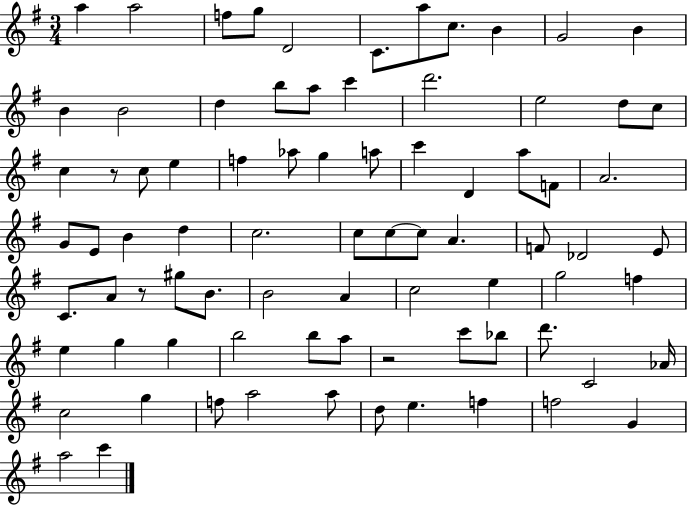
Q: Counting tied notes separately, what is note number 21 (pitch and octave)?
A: C5